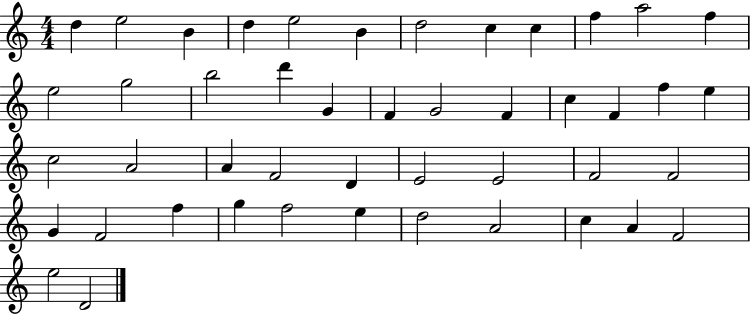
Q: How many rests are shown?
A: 0